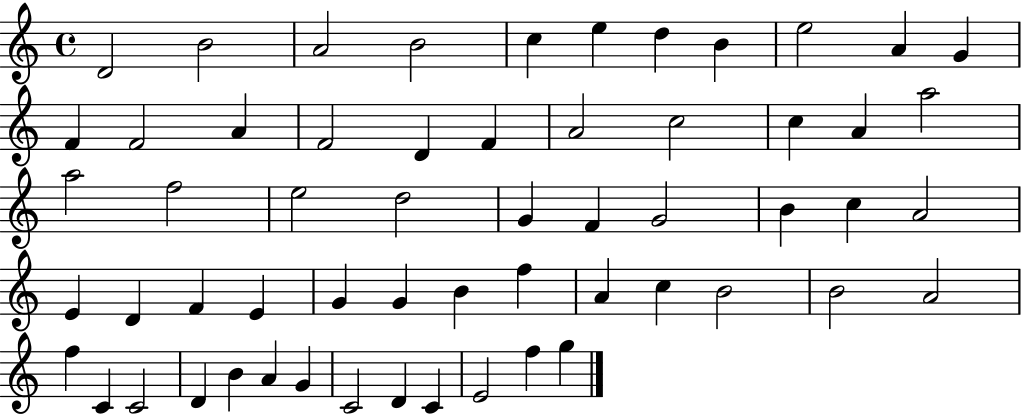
D4/h B4/h A4/h B4/h C5/q E5/q D5/q B4/q E5/h A4/q G4/q F4/q F4/h A4/q F4/h D4/q F4/q A4/h C5/h C5/q A4/q A5/h A5/h F5/h E5/h D5/h G4/q F4/q G4/h B4/q C5/q A4/h E4/q D4/q F4/q E4/q G4/q G4/q B4/q F5/q A4/q C5/q B4/h B4/h A4/h F5/q C4/q C4/h D4/q B4/q A4/q G4/q C4/h D4/q C4/q E4/h F5/q G5/q